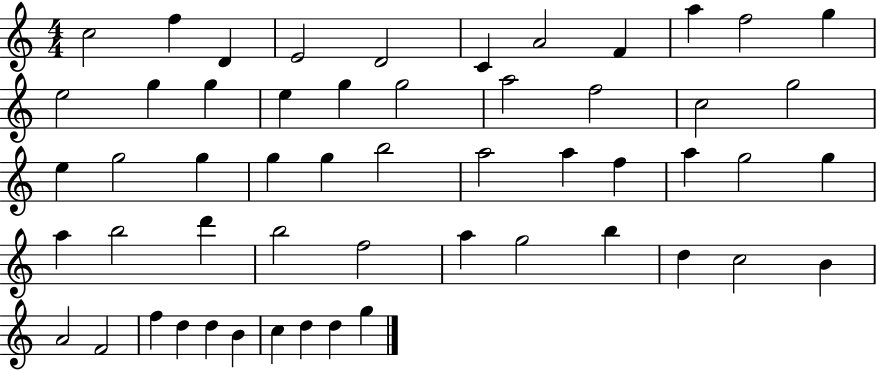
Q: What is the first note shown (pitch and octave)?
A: C5